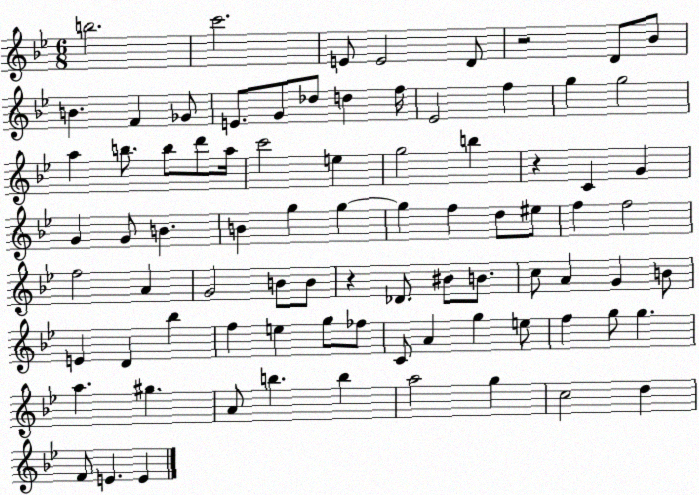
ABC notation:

X:1
T:
M:6/8
L:1/8
K:Bb
=b6 | c'6 | =E =E4 D | z4 D B |
=B3 F2 _G | =E3/2 G _d =d2 f/2 | E4 f2 | g2 g4 |
a2 =b3/2 =b d' a/2 | c'4 =e2 | g4 =b2 | z2 C2 G2 |
G2 G =B3 | =B2 g2 g2- | g2 f2 d ^e | f2 f4 |
f4 A2 | G4 =B =B | z2 _D3/2 ^B =B3/2 | c A2 G2 =B |
=E2 D2 b2 | f2 =e2 g _f | C A2 g2 =e | f2 g g3 |
a3 ^g3 | A =b3 =b2 | a4 g2 | c4 d2 |
F =E3 =E2 |]